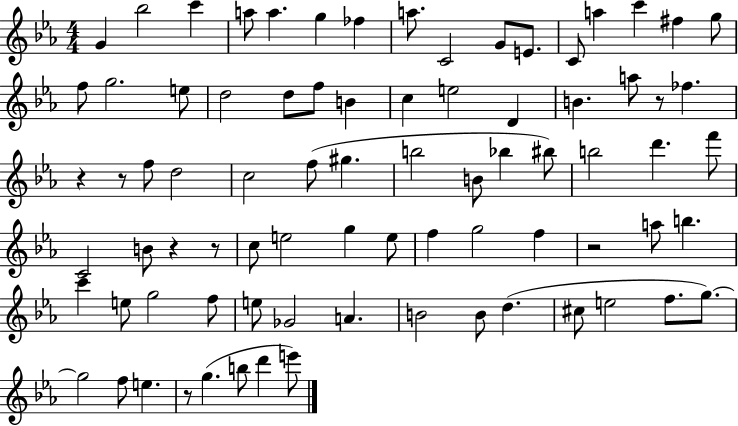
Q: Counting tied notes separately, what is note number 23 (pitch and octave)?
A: B4